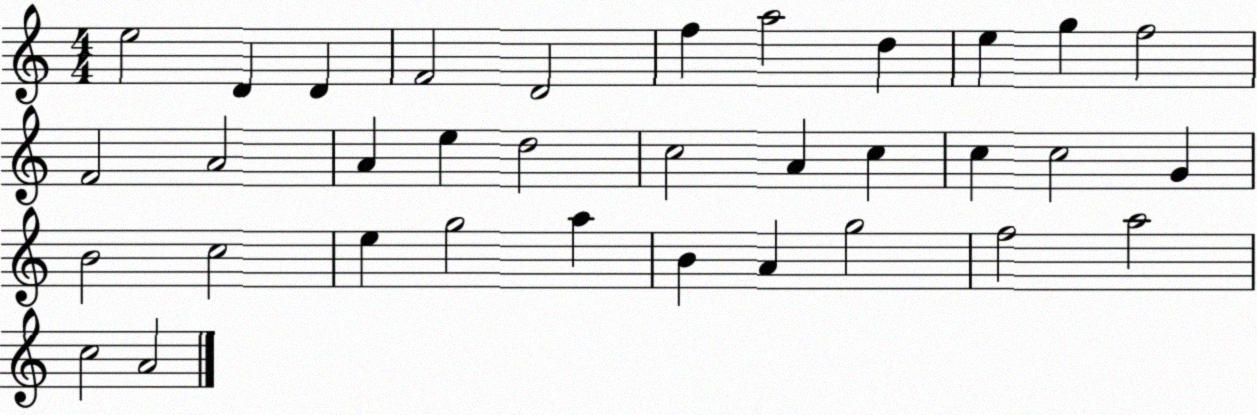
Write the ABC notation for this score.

X:1
T:
M:4/4
L:1/8
K:C
e4 D2 D2 | F4 D4 | f2 a4 d2 | e2 g2 f4 |
F4 A4 | A2 e2 d4 | c4 A2 c2 | c2 c4 G2 |
B4 c4 | e2 g4 a2 | B2 A2 g4 | f4 a4 |
c4 A4 |]